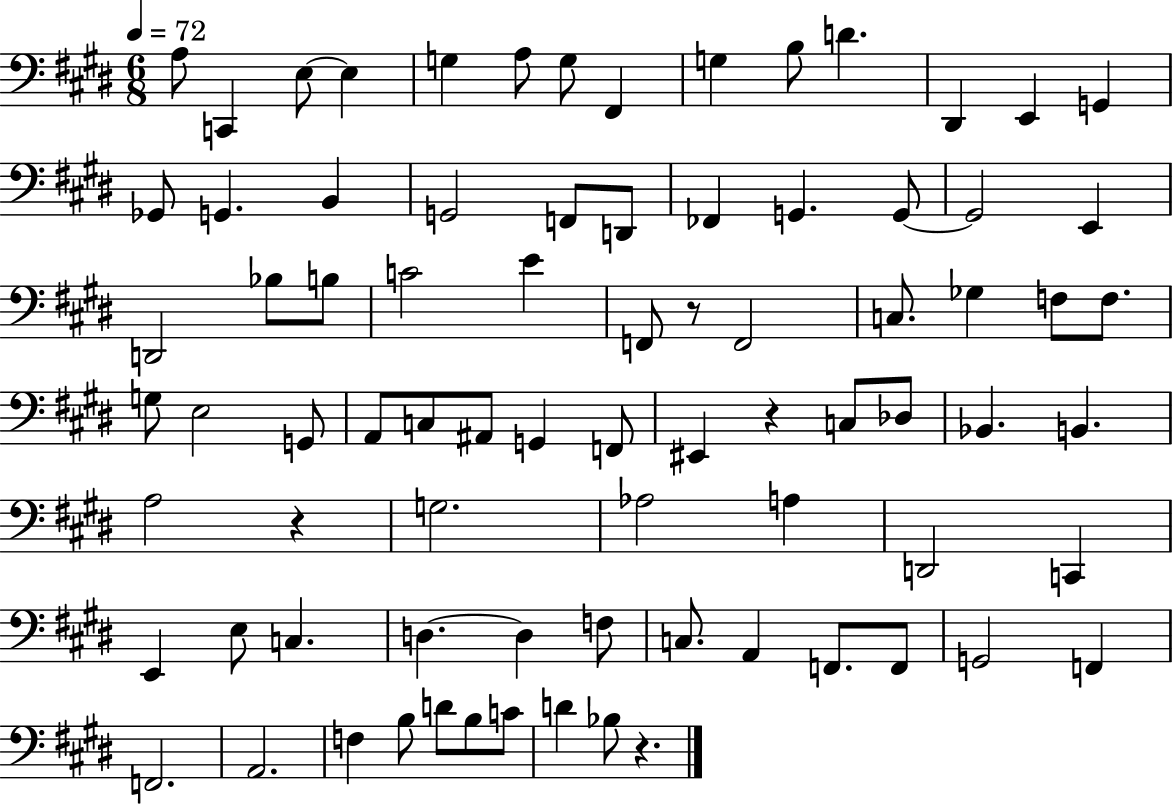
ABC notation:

X:1
T:
M:6/8
L:1/8
Q:1/4=72
K:E clef=bass
A, =C,,2 E,- E,2 | =G,2 A, =G, F,,2 | =G,2 B, =D3 | D,,2 E,,2 =G,,2 |
_G,, =G,,3 B,,2 | =G,,4 =F,, =D,, | _F,,2 =G,,3 =G,,- | =G,,4 E,,2 |
=D,,4 _B, =B, | =C4 E2 | =F,, z =F,,4 | =C,3/2 _G,2 =F, =F,3/2 |
=G, E,4 =G,, | A,, =C, ^A,, =G,,2 =F,, | ^E,,2 z2 =C, _D, | _B,,3 =B,,3 |
A,4 z2 | =G,6 | _A,4 =A,2 | =D,,4 =C,,2 |
E,,2 E, =C,3 | =D,3- =D,2 =F, | =C,3/2 A,,2 =F,,3/2 =F,, | =G,,4 =F,,2 |
=F,,6 | A,,6 | =F,2 B, =D B, =C | =D2 _B, z3 |]